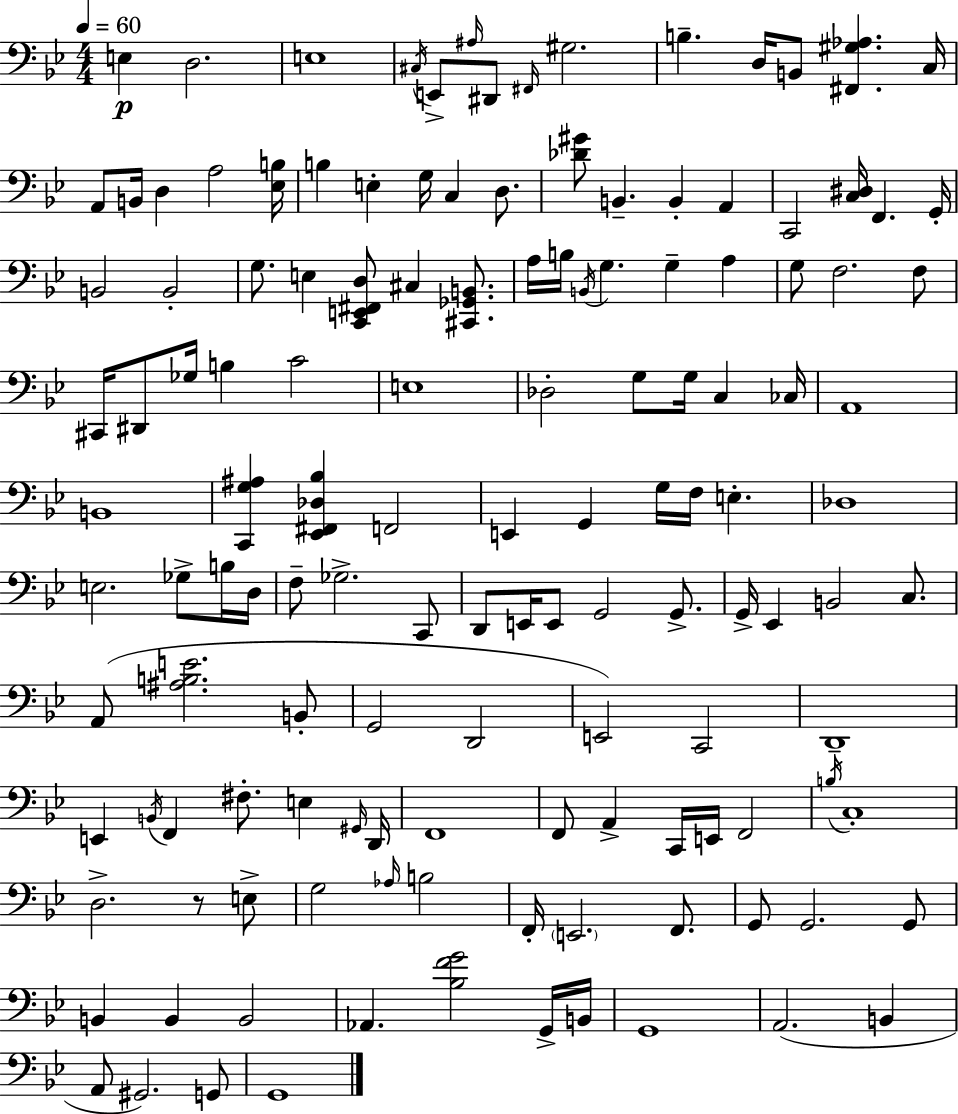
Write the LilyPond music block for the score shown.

{
  \clef bass
  \numericTimeSignature
  \time 4/4
  \key g \minor
  \tempo 4 = 60
  e4\p d2. | e1 | \acciaccatura { cis16 } e,8-> \grace { ais16 } dis,8 \grace { fis,16 } gis2. | b4.-- d16 b,8 <fis, gis aes>4. c16 | \break a,8 b,16 d4 a2 <ees b>16 | b4 e4-. g16 c4 d8. | <des' gis'>8 b,4.-- b,4-. a,4 | c,2 <c dis>16 f,4. g,16-. | \break b,2 b,2-. | g8. e4 <c, e, fis, d>8 cis4 <cis, ges, b,>8. | a16 b16 \acciaccatura { b,16 } g4. g4-- a4 | g8 f2. f8 | \break cis,16 dis,8 ges16 b4 c'2 | e1 | des2-. g8 g16 c4 ces16 | a,1 | \break b,1 | <c, g ais>4 <ees, fis, des bes>4 f,2 | e,4 g,4 g16 f16 e4.-. | des1 | \break e2. ges8-> b16 d16 | f8-- ges2.-> c,8 | d,8 e,16 e,8 g,2 g,8.-> | g,16-> ees,4 b,2 c8. | \break a,8( <ais b e'>2. b,8-. | g,2 d,2 | e,2) c,2 | d,1-- | \break e,4 \acciaccatura { b,16 } f,4 fis8.-. e4 \grace { gis,16 } d,16 | f,1 | f,8 a,4-> c,16 e,16 f,2 | \acciaccatura { b16 } c1-. | \break d2.-> r8 e8-> | g2 \grace { aes16 } b2 | f,16-. \parenthesize e,2. f,8. | g,8 g,2. g,8 | \break b,4 b,4 b,2 | aes,4. <bes f' g'>2 g,16-> b,16 | g,1 | a,2.( b,4 | \break a,8 gis,2.) g,8 | g,1 | \bar "|."
}